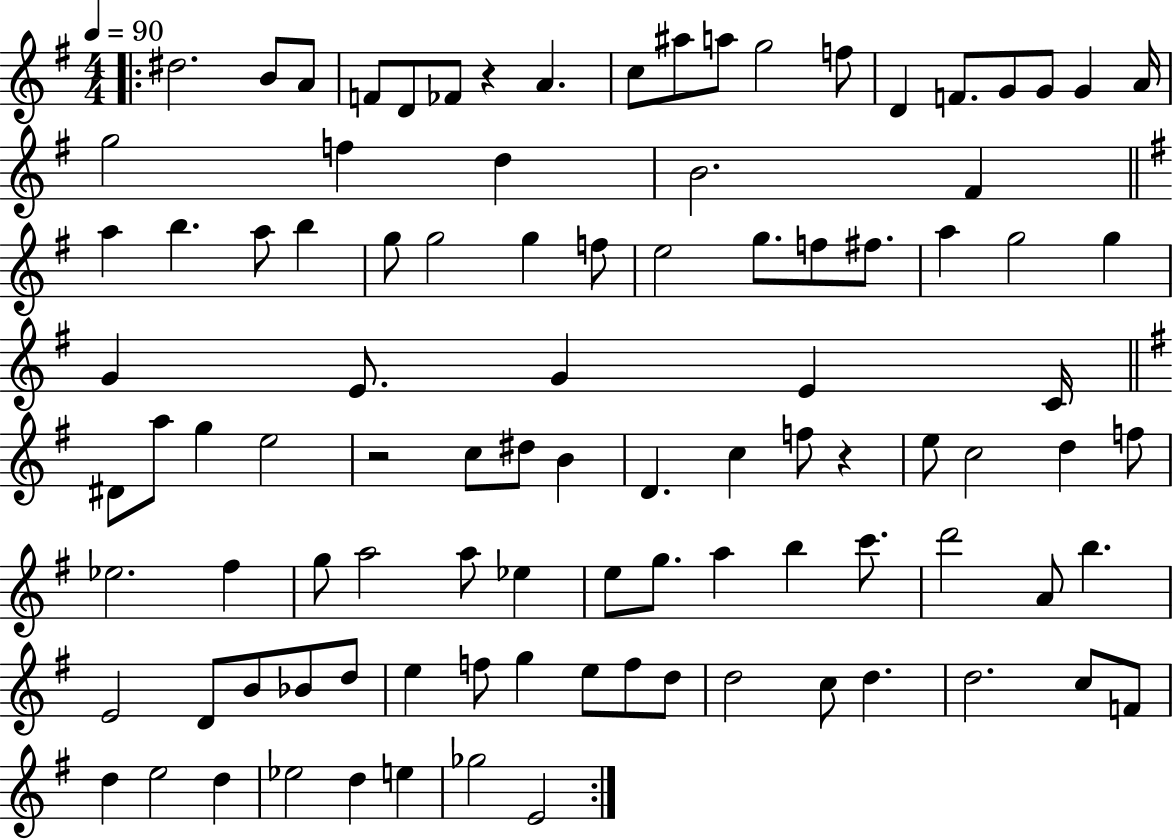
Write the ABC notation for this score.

X:1
T:
M:4/4
L:1/8
Q:1/4=90
K:G
|: ^d6 B A | =F D _F z2 A3 | c ^a =a g4 =f | D2 =F3/2 G G G2 A/2 |
g4 =f2 d2 | B6 F2 ||
K:G
a2 b3 a b2 | g g4 g2 =f | e4 g3/2 =f ^f3/2 | a2 g4 g2 |
G2 E3/2 G2 E2 C/2 ||
K:G
^D a g2 e4 | z4 c ^d B2 | D3 c2 =f z2 | e c4 d2 =f |
_e6 f2 | g a4 a _e2 | e g3/2 a2 b2 c'3/2 | d'4 A b3 |
E4 D B _B d | e2 =f g2 e =f d | d4 c d3 | d6 c =F |
d2 e4 d2 | _e4 d2 =e2 | _g4 E4 :|